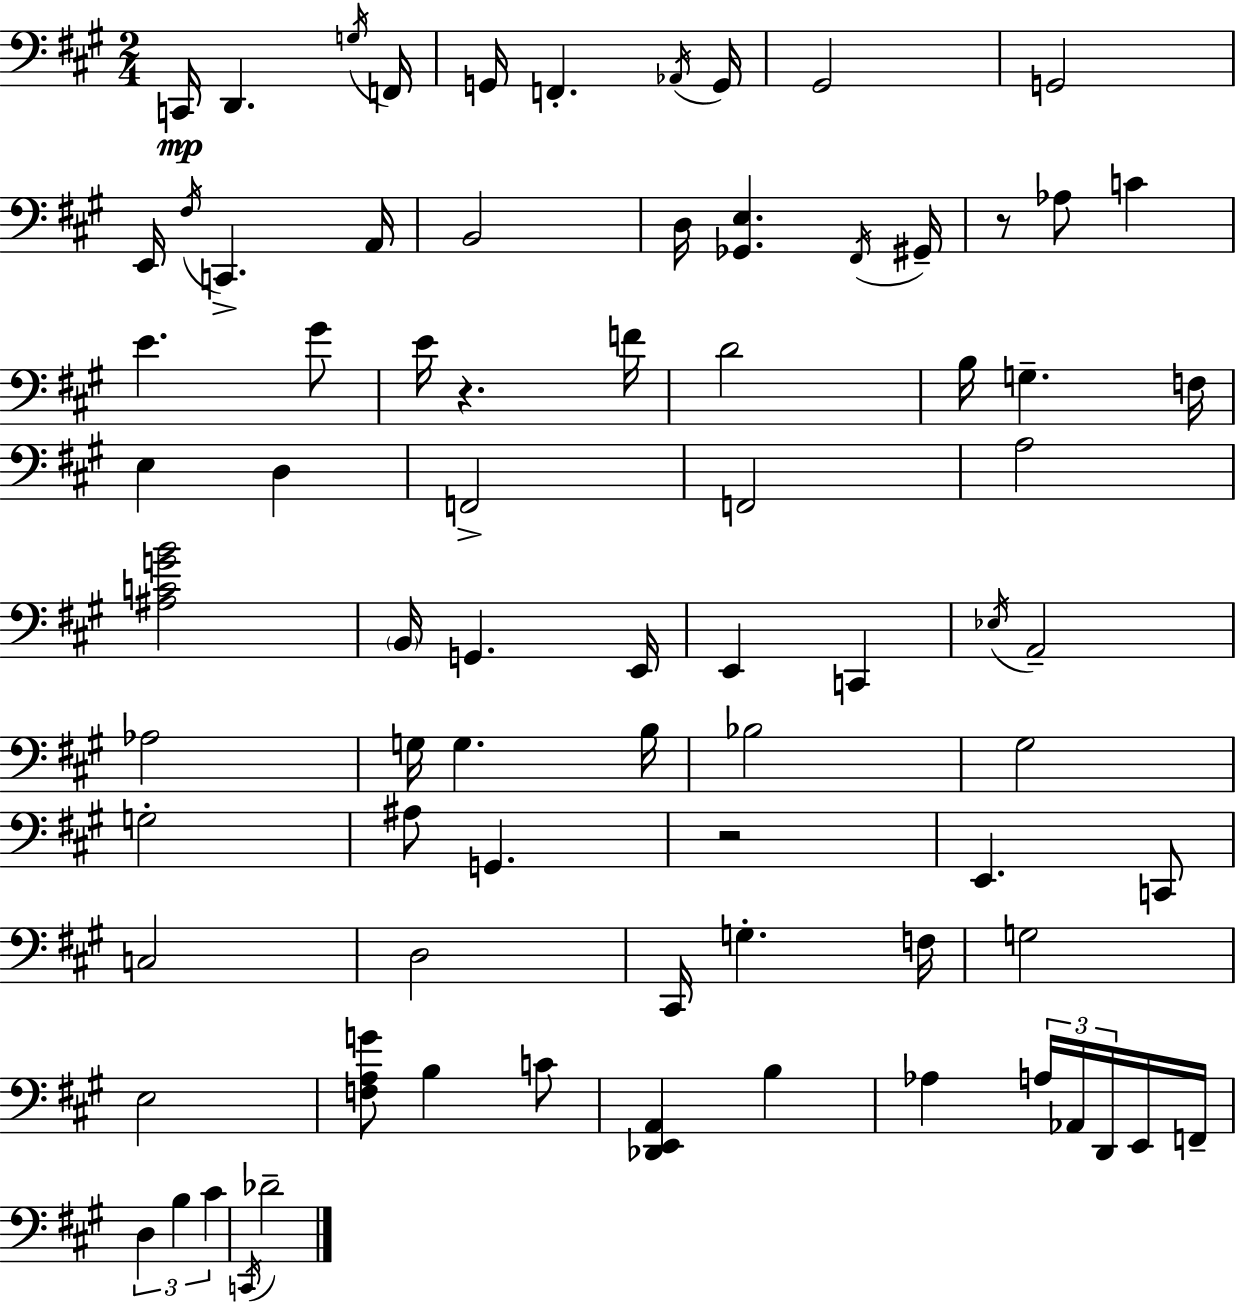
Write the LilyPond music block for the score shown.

{
  \clef bass
  \numericTimeSignature
  \time 2/4
  \key a \major
  c,16\mp d,4. \acciaccatura { g16 } f,16 | g,16 f,4.-. \acciaccatura { aes,16 } g,16 | gis,2 | g,2 | \break e,16 \acciaccatura { fis16 } c,4.-> a,16 | b,2 | d16 <ges, e>4. \acciaccatura { fis,16 } gis,16-- | r8 aes8 c'4 | \break e'4. gis'8 | e'16 r4. f'16 | d'2 | b16 g4.-- f16 | \break e4 d4 | f,2-> | f,2 | a2 | \break <ais c' g' b'>2 | \parenthesize b,16 g,4. e,16 | e,4 c,4 | \acciaccatura { ees16 } a,2-- | \break aes2 | g16 g4. b16 | bes2 | gis2 | \break g2-. | ais8 g,4. | r2 | e,4. c,8 | \break c2 | d2 | cis,16 g4.-. f16 | g2 | \break e2 | <f a g'>8 b4 c'8 | <des, e, a,>4 b4 | aes4 \tuplet 3/2 { a16 aes,16 d,16 } e,16 f,16-- | \break \tuplet 3/2 { d4 b4 cis'4 } | \acciaccatura { c,16 } des'2-- | \bar "|."
}